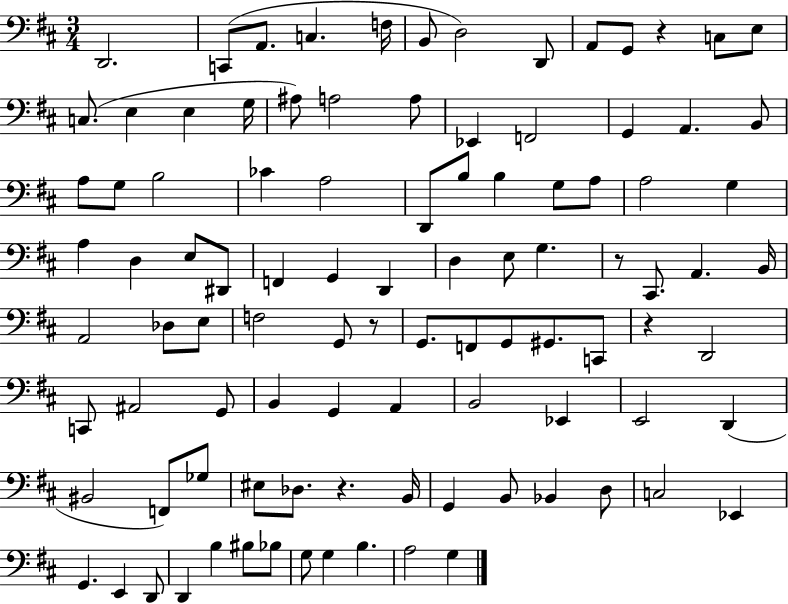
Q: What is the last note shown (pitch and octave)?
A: G3